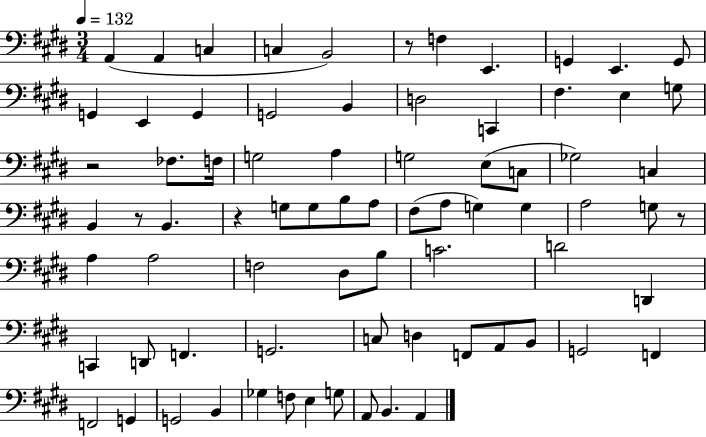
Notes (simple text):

A2/q A2/q C3/q C3/q B2/h R/e F3/q E2/q. G2/q E2/q. G2/e G2/q E2/q G2/q G2/h B2/q D3/h C2/q F#3/q. E3/q G3/e R/h Fb3/e. F3/s G3/h A3/q G3/h E3/e C3/e Gb3/h C3/q B2/q R/e B2/q. R/q G3/e G3/e B3/e A3/e F#3/e A3/e G3/q G3/q A3/h G3/e R/e A3/q A3/h F3/h D#3/e B3/e C4/h. D4/h D2/q C2/q D2/e F2/q. G2/h. C3/e D3/q F2/e A2/e B2/e G2/h F2/q F2/h G2/q G2/h B2/q Gb3/q F3/e E3/q G3/e A2/e B2/q. A2/q